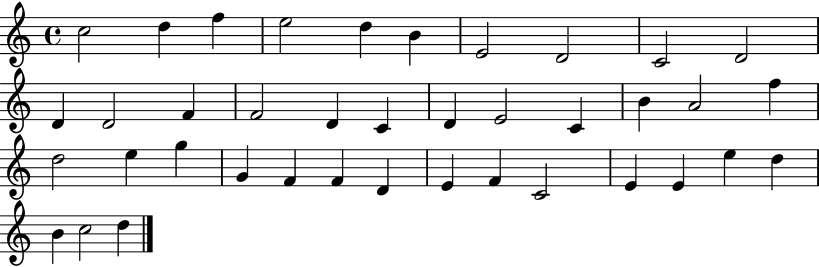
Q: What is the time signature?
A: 4/4